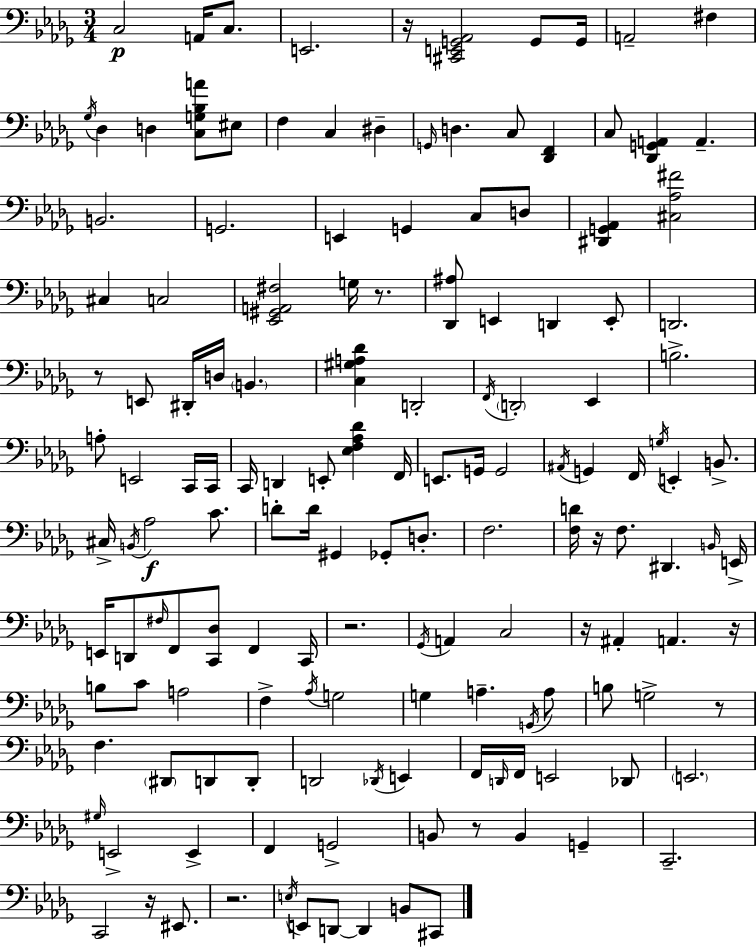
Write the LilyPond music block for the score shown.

{
  \clef bass
  \numericTimeSignature
  \time 3/4
  \key bes \minor
  c2\p a,16 c8. | e,2. | r16 <cis, e, g, aes,>2 g,8 g,16 | a,2-- fis4 | \break \acciaccatura { ges16 } des4 d4 <c g bes a'>8 eis8 | f4 c4 dis4-- | \grace { g,16 } d4. c8 <des, f,>4 | c8 <des, g, a,>4 a,4.-- | \break b,2. | g,2. | e,4 g,4 c8 d8 | <dis, g, aes,>4 <cis aes fis'>2 | \break cis4 c2 | <ees, gis, a, fis>2 g16 r8. | <des, ais>8 e,4 d,4 e,8-. | d,2. | \break r8 e,8 dis,16-. d16 \parenthesize b,4. | <c gis a des'>4 d,2-. | \acciaccatura { f,16 } \parenthesize d,2-. ees,4 | b2.-> | \break a8-. e,2 c,16 c,16 | c,16 d,4 e,8-. <ees f aes des'>4 f,16 | e,8. g,16 g,2 | \acciaccatura { ais,16 } g,4 f,16 \acciaccatura { g16 } e,4-. b,8.-> | \break cis16-> \acciaccatura { b,16 } aes2\f c'8. | d'8-. d'16 gis,4 ges,8-. d8.-. | f2. | <f d'>16 r16 f8. dis,4. \grace { b,16 } e,16-> | \break e,16 d,8 \grace { fis16 } f,8 <c, des>8 f,4 c,16 | r2. | \acciaccatura { ges,16 } a,4 c2 | r16 ais,4-. a,4. r16 | \break b8 c'8 a2 | f4-> \acciaccatura { aes16 } g2 | g4 a4.-- \acciaccatura { g,16 } a8 | b8 g2-> r8 | \break f4. \parenthesize dis,8 d,8 d,8-. | d,2 \acciaccatura { des,16 } e,4 | f,16 \grace { d,16 } f,16 e,2 des,8 | \parenthesize e,2. | \break \grace { gis16 } e,2-> e,4-> | f,4 g,2-> | b,8 r8 b,4 g,4-- | c,2.-- | \break c,2 r16 eis,8. | r2. | \acciaccatura { e16 } e,8 d,8~ d,4 b,8 cis,8 | \bar "|."
}